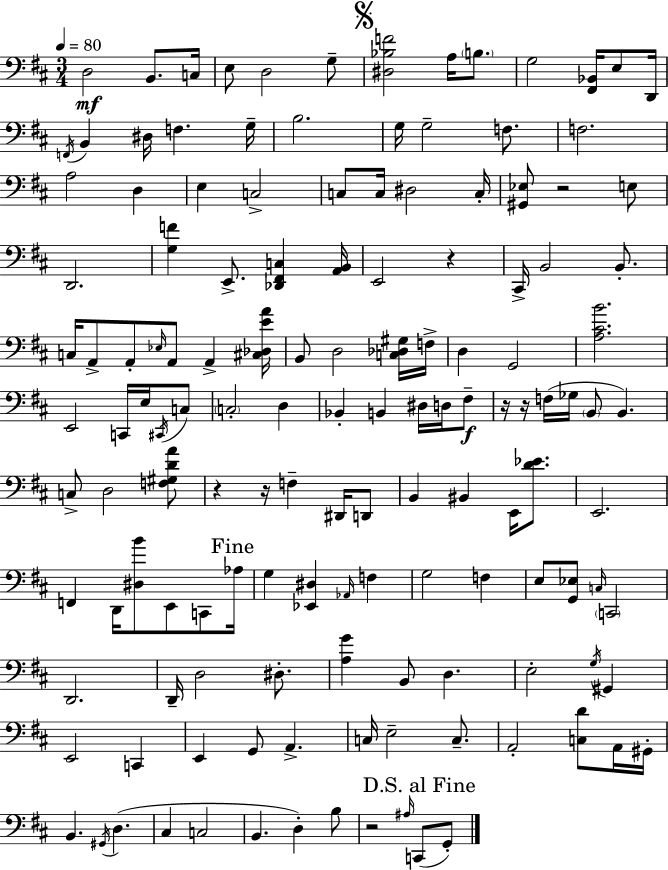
X:1
T:
M:3/4
L:1/8
Q:1/4=80
K:D clef=bass
!mf!D,4 B,,3/2 =C,/2 | E, D,4 !tenuto!G, !segno!| [^D,_B,=F]4 A,/2 =B,3/2 | G,4 [F,,_B,,]/2 E, D,,/2 |
{/=F,,/2} B,,2 ^D,/2 =F,3 !tenuto!G,/2 | B,6 | G,/2 !tenuto!G,4 =F,3/2 | =F,6 |
A,4 D,2 | E,2 !accent!=C,4 | =C, =C,/2 ^D,4 .=C,/2 | [^G,,_E,] z4 =E, |
D,,6 | [G,=F]2 !accent!E,,3/2 [_D,,^F,,=C,]2 [A,,B,,]/2 | E,,4 z2 | !accent!C,,/2 B,,4 .B,,3/2 |
=C,/2 !accent!A,, .A,, {_E,/2} A,, !accent!A,,2 [^C,_D,=EA]/2 | B,, D,4 [=C,_D,^G,]/2 !accent!=F,/2 | D,2 G,,4 | [A,CB]6 |
E,,4 =C,,/2 E,/2 {/^C,,/2} =C, | .=C,4 D,2 | ._B,,2 =B,,2 ^D,/2 =D,/2 !f!!tenuto!F, | z/2 z/2 (=F,/2 _G,/2 B,, B,,3) |
!accent!=C, D,4 [=F,^G,DA] | z2 z/2 !tenuto!=F,2 ^D,,/2 =D,, | B,,2 ^B,,2 E,,/2 [D_E]3/2 | E,,6 |
=F,,2 D,,/2 [^D,B] E,, =C,, _A,/2 "^Fine"| G,2 [_E,,^D,]2 {_A,,/2} =F,2 | G,4 =F,2 | E, [G,,_E,] {=C,/2} =C,,4 |
D,,6 | !tenuto!D,,/2 D,4 .^D,3/2 | [A,G]2 B,, D,3 | .E,4 {/G,/2} ^G,,2 |
E,,4 =C,,2 | E,,2 G,, !accent!A,,3 | =C,/2 !tenuto!E,4 !tenuto!=C,3/2 | .A,,4 [=C,D] A,,/2 .^G,,/2 |
B,,3 {/^G,,/2} (D,3 | C,2 =C,4 | B,,3 .D,2) B, | z4 {^A,/2} (=C,, .G,,) "^D.S. al Fine"|]